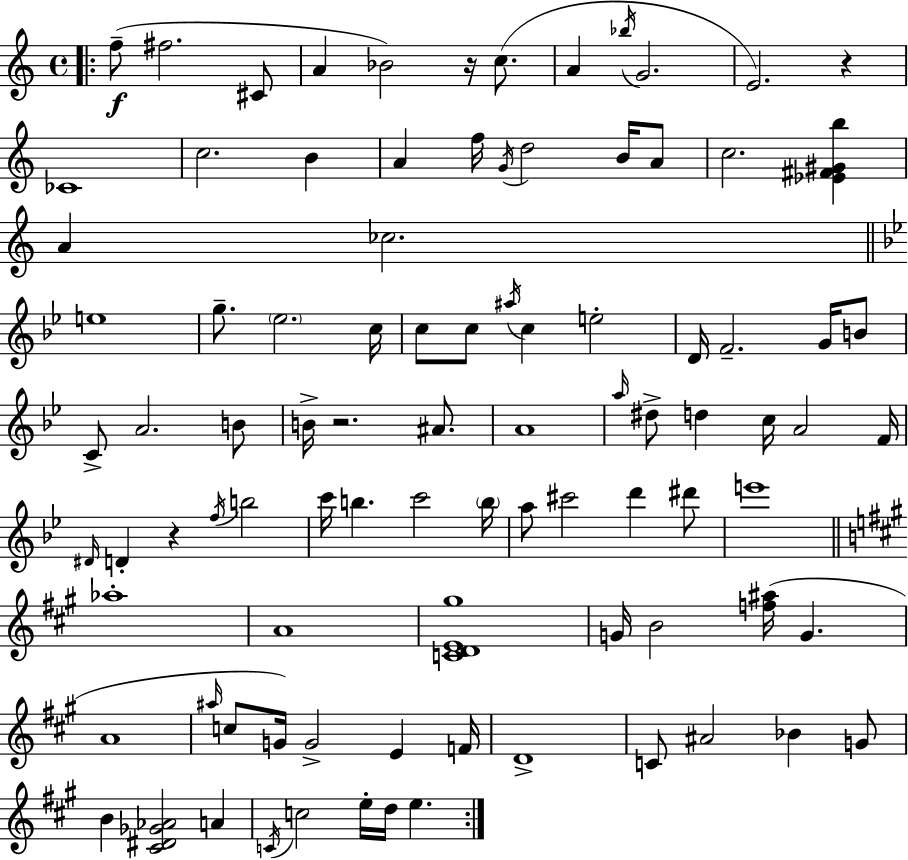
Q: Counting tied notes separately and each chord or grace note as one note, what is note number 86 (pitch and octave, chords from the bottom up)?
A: E5